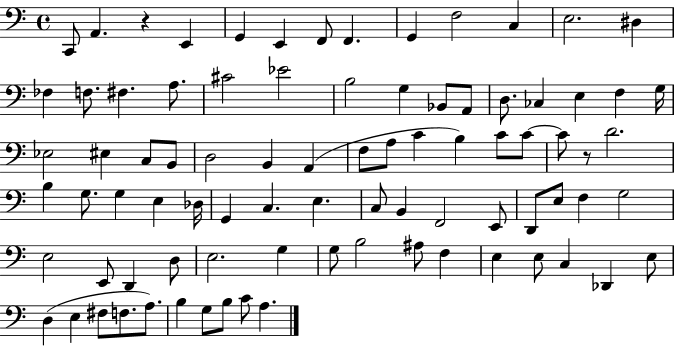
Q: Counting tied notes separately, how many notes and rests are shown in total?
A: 85